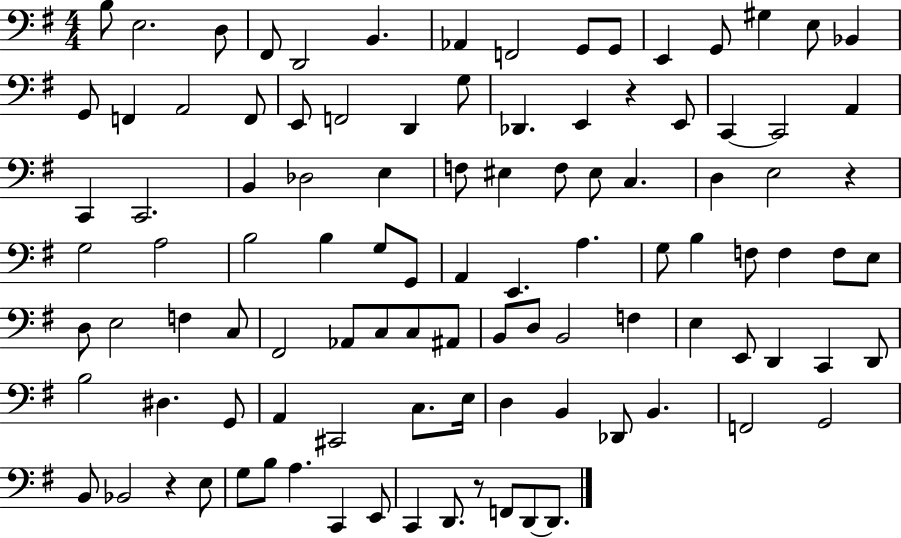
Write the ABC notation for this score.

X:1
T:
M:4/4
L:1/8
K:G clef=bass
B, E,6 D, | F,, D,,4 B,,3 | _A,,2 =F,,4 G,, G,, | E,,2 G,, ^G,2 E, _B,,2 |
G,, =F,,2 A,,4 =F,, | E,, =F,,4 D,,2 G, | _D,,3 E,,2 z2 E,, | C,,2- C,,4 A,,2 |
C,,2 C,,6 | B,,2 _D,4 E,2 | =F, ^E,2 =F, ^E, C,3 | D,2 E,4 z2 |
G,4 A,4 | B,4 B,2 G, G,, | A,,2 E,,3 A,3 | G, B,2 =F, =F,2 =F, E, |
D, E,4 =F,2 C, | F,,4 _A,, C, C, ^A,, | B,, D, B,,4 =F,2 | E,2 E,, D,,2 C,,2 D,, |
B,4 ^D,3 G,, | A,,2 ^C,,4 =C,3/2 E,/2 | D,2 B,,2 _D,, B,,3 | =F,,4 G,,4 |
B,, _B,,4 z2 E, | G, B, A,3 C,,2 E,, | C,,2 D,,3/2 z =F,, D,,- D,,3/2 |]